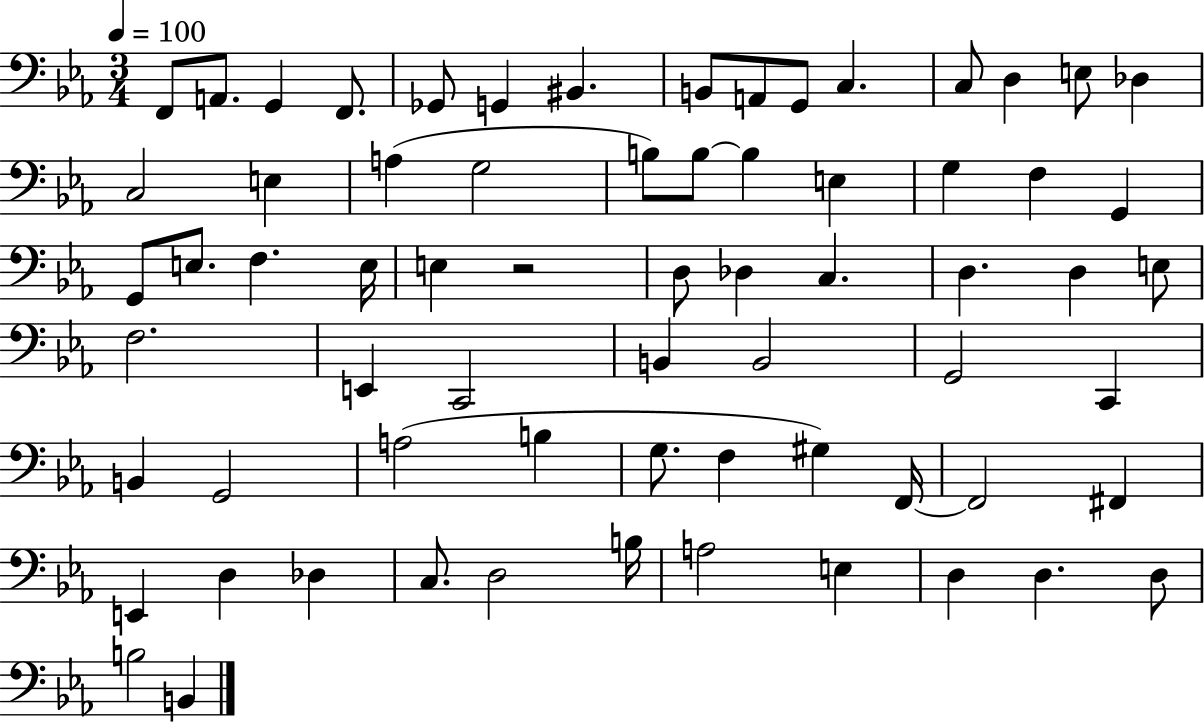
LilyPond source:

{
  \clef bass
  \numericTimeSignature
  \time 3/4
  \key ees \major
  \tempo 4 = 100
  f,8 a,8. g,4 f,8. | ges,8 g,4 bis,4. | b,8 a,8 g,8 c4. | c8 d4 e8 des4 | \break c2 e4 | a4( g2 | b8) b8~ b4 e4 | g4 f4 g,4 | \break g,8 e8. f4. e16 | e4 r2 | d8 des4 c4. | d4. d4 e8 | \break f2. | e,4 c,2 | b,4 b,2 | g,2 c,4 | \break b,4 g,2 | a2( b4 | g8. f4 gis4) f,16~ | f,2 fis,4 | \break e,4 d4 des4 | c8. d2 b16 | a2 e4 | d4 d4. d8 | \break b2 b,4 | \bar "|."
}